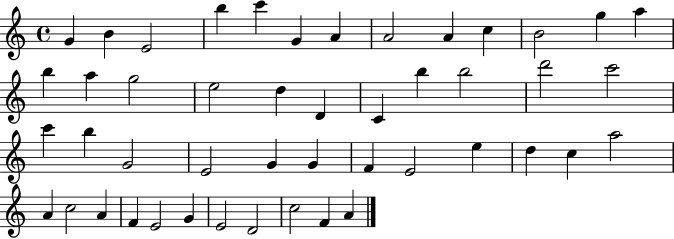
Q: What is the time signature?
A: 4/4